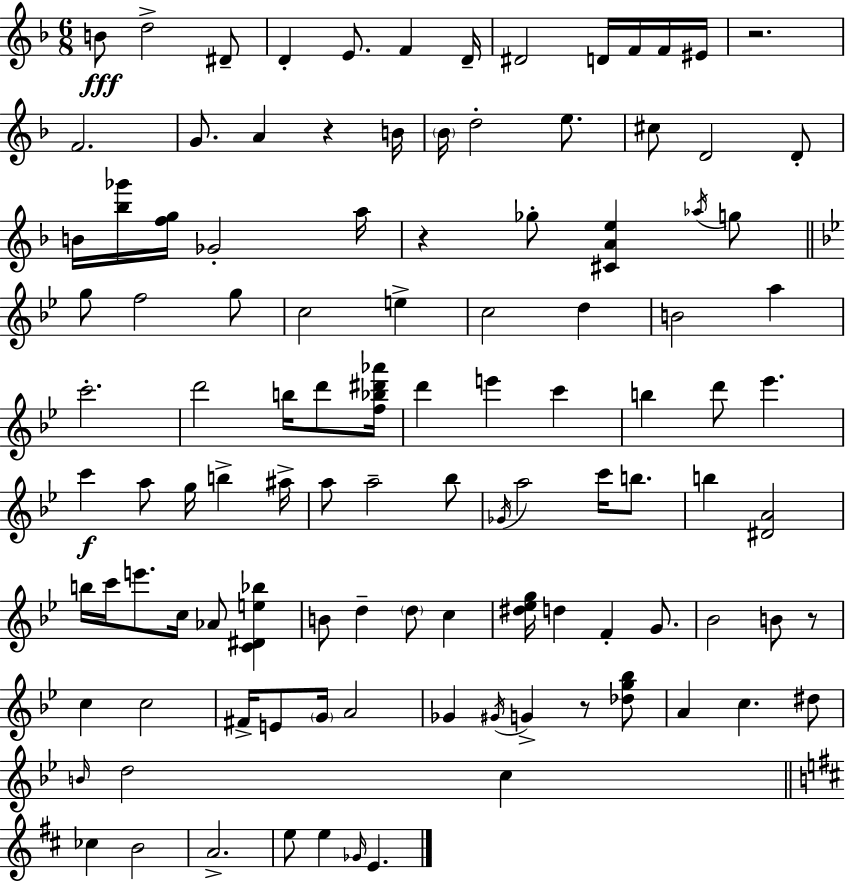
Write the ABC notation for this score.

X:1
T:
M:6/8
L:1/8
K:F
!fff!=B !accent!d4 !tenuto!^D | .D2 E3/2 F2 !tenuto!D/2 | ^D4 =D/2 F/2 F/2 ^E/2 | z6 |
F6 | G3/2 A2 z2 =B/2 | B/2 .d4 e3/2 | ^c D4 .D |
=B/2 [_b_g']/2 [f=g]/2 ._G4 a/2 | z2 ._g [^CAe]2 {/_a/2} =g ||
K:Gm
g f4 g | c4 !accent!=e2 | c4 d2 | =B4 a2 |
.c'6 | d'4 =b/2 d' [f_b^d'_a']/2 | d'2 =e'2 c'2 | =b2 d' e'3 |
!f!c'2 a g/2 !accent!=b2 !accent!^a/2 | a !tenuto!a4 b | {/_G/2} a4 c'/2 =b3/2 | =b2 [^DA]4 |
=b/2 c'/2 =e'3/2 c/2 _A [C^D=e_b]2 | =B !tenuto!d2 d c2 | [^deg]/2 =d2 .F2 G3/2 | B4 =B z |
c2 c4 | !accent!^F/2 =E G/2 A4 | _G2 {/^G/2} !accent!=G2 z [_d=gb] | A2 c3 ^d |
{=B/2} d4 c2 ||
K:D
_c2 B4 | !accent!A6 | e e2 {_G/2} E3 |]